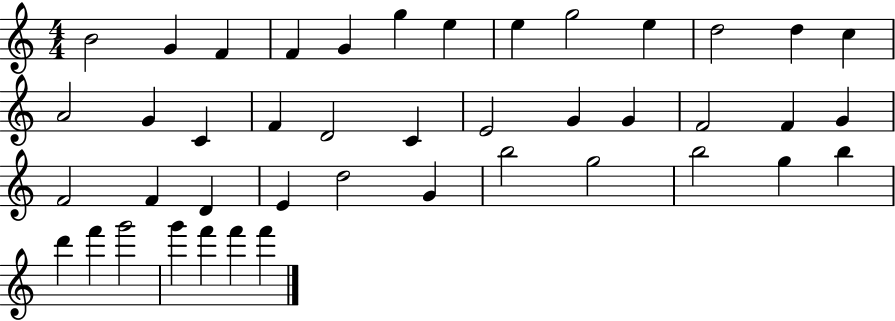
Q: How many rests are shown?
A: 0